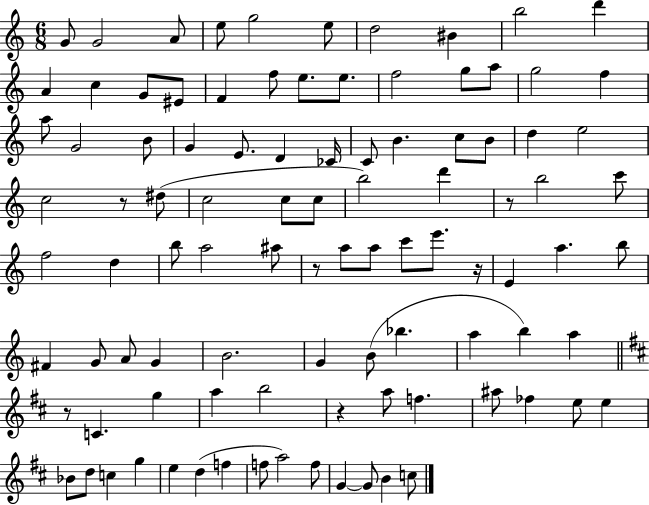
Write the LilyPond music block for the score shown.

{
  \clef treble
  \numericTimeSignature
  \time 6/8
  \key c \major
  g'8 g'2 a'8 | e''8 g''2 e''8 | d''2 bis'4 | b''2 d'''4 | \break a'4 c''4 g'8 eis'8 | f'4 f''8 e''8. e''8. | f''2 g''8 a''8 | g''2 f''4 | \break a''8 g'2 b'8 | g'4 e'8. d'4 ces'16 | c'8 b'4. c''8 b'8 | d''4 e''2 | \break c''2 r8 dis''8( | c''2 c''8 c''8 | b''2) d'''4 | r8 b''2 c'''8 | \break f''2 d''4 | b''8 a''2 ais''8 | r8 a''8 a''8 c'''8 e'''8. r16 | e'4 a''4. b''8 | \break fis'4 g'8 a'8 g'4 | b'2. | g'4 b'8( bes''4. | a''4 b''4) a''4 | \break \bar "||" \break \key b \minor r8 c'4. g''4 | a''4 b''2 | r4 a''8 f''4. | ais''8 fes''4 e''8 e''4 | \break bes'8 d''8 c''4 g''4 | e''4 d''4( f''4 | f''8 a''2) f''8 | g'4~ g'8 b'4 c''8 | \break \bar "|."
}